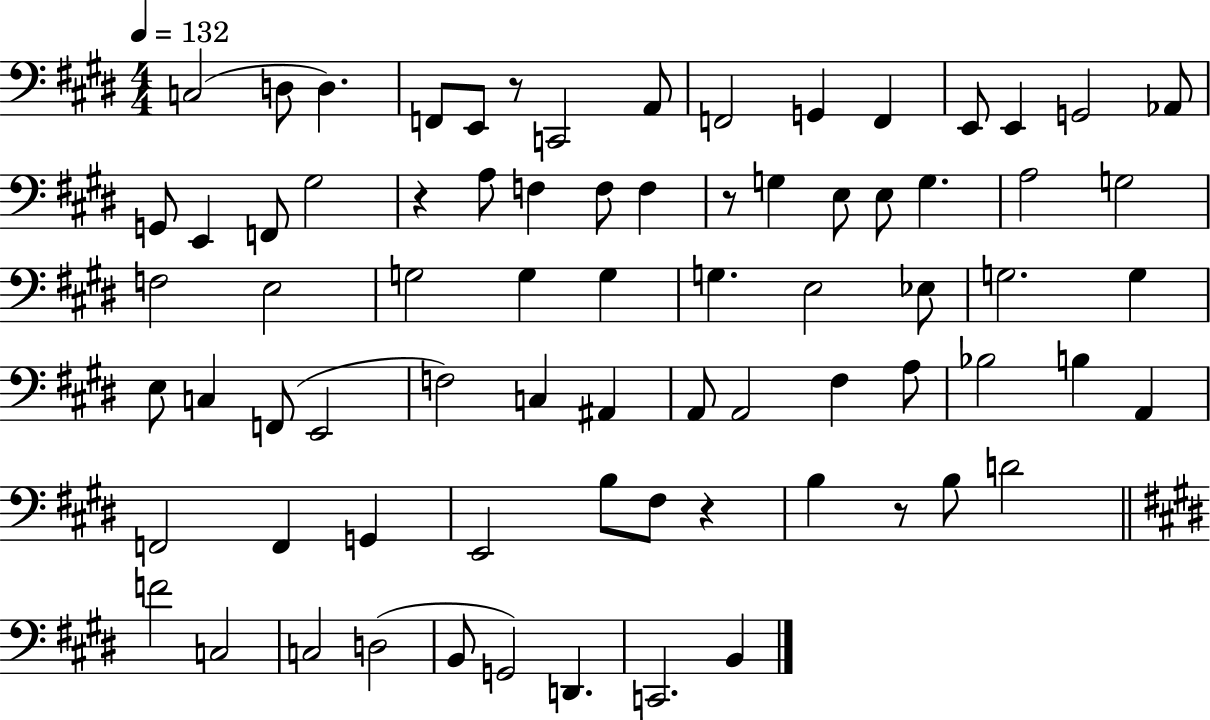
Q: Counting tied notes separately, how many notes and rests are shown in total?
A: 75